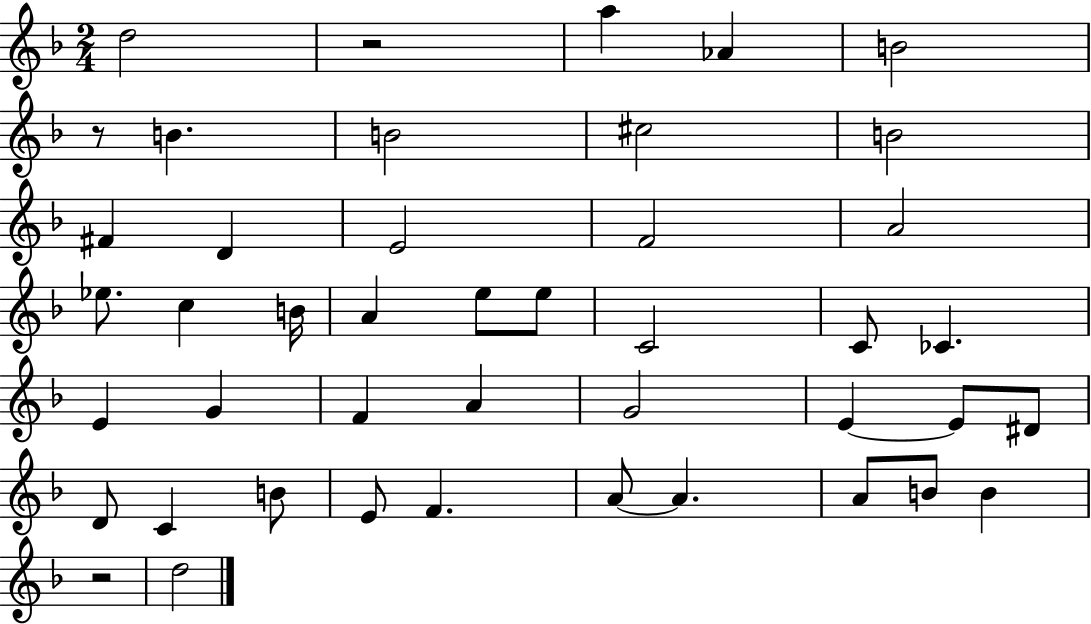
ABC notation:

X:1
T:
M:2/4
L:1/8
K:F
d4 | z4 | a2 _A2 | =B4 |
z =B3 | =B4 | ^c4 | =B4 |
^F2 D2 | E4 | F4 | A4 |
_e3/2 c2 =B/2 | A2 e e | C4 | C _C3 |
E2 G2 | F2 A2 | G4 | E2- E ^D |
D C2 =B | E F3 | A- A3 | A =B =B2 |
z4 | d4 |]